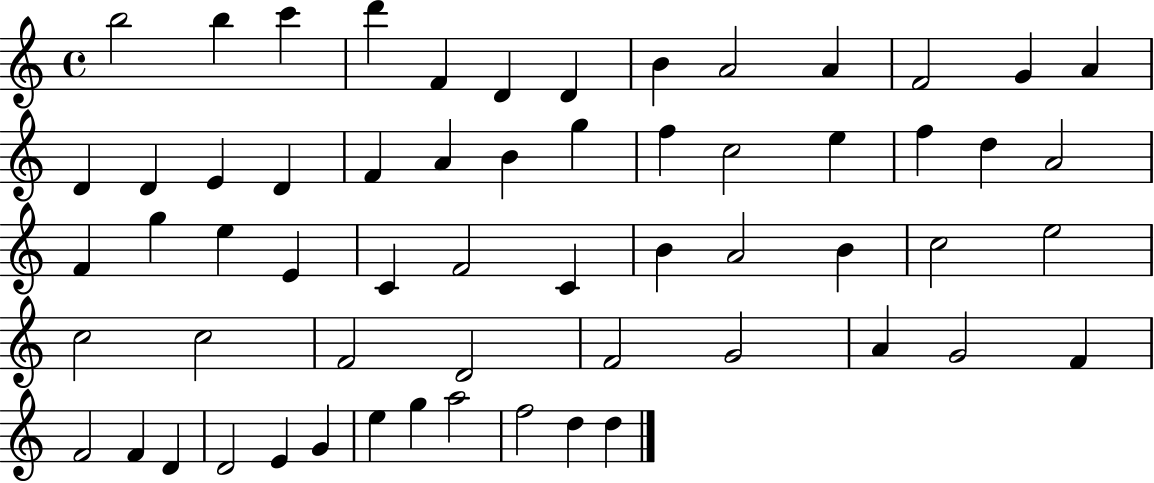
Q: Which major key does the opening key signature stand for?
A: C major